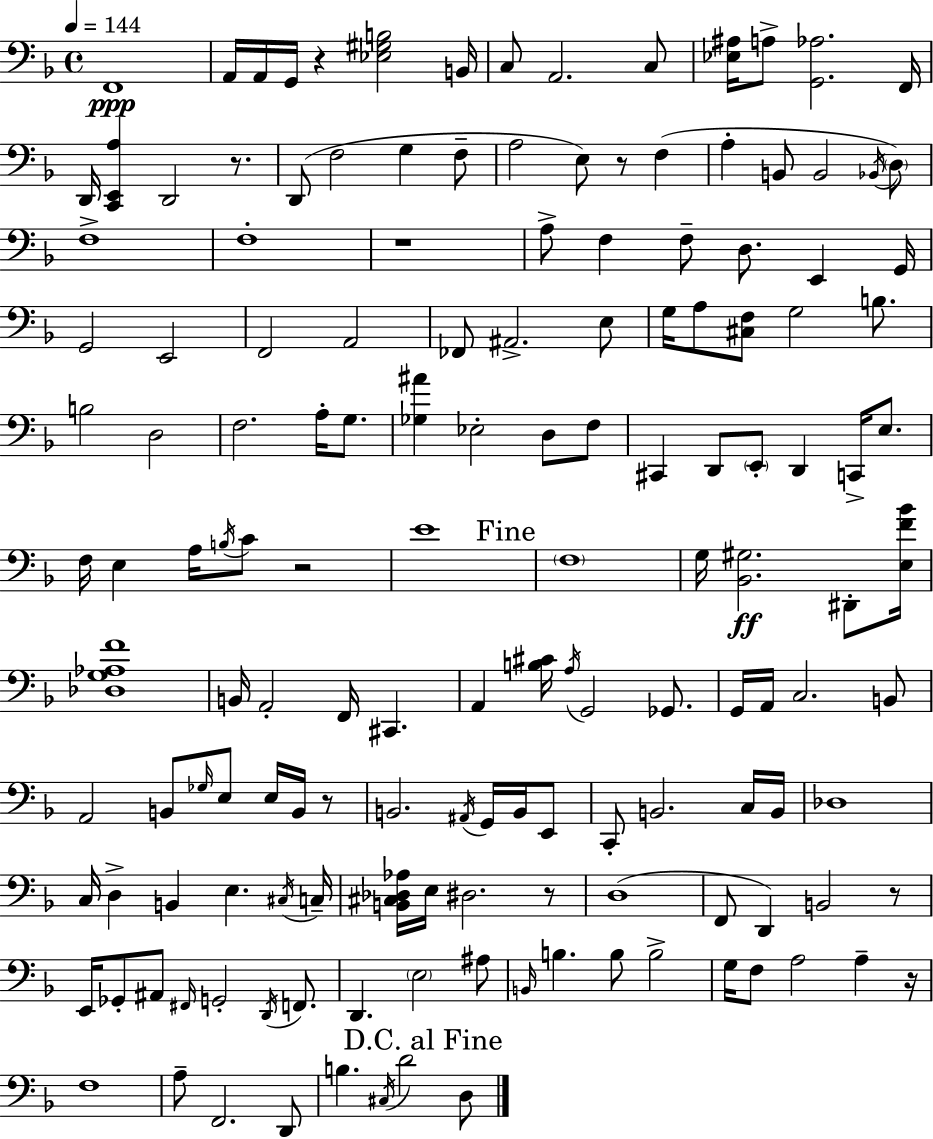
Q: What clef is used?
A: bass